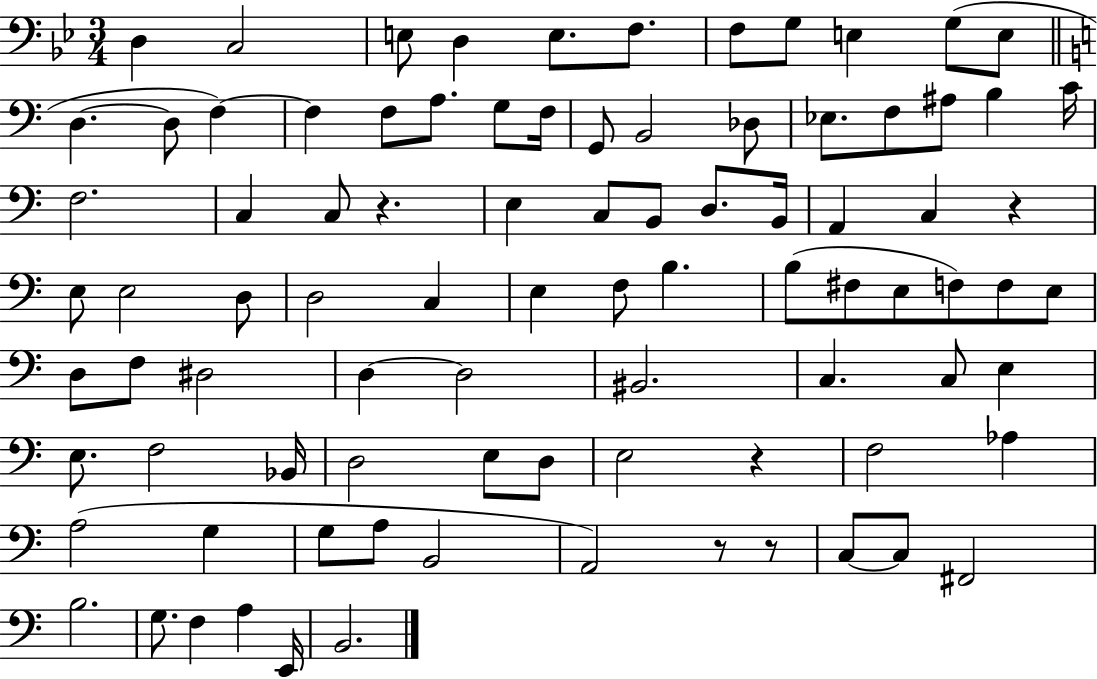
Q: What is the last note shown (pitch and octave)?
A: B2